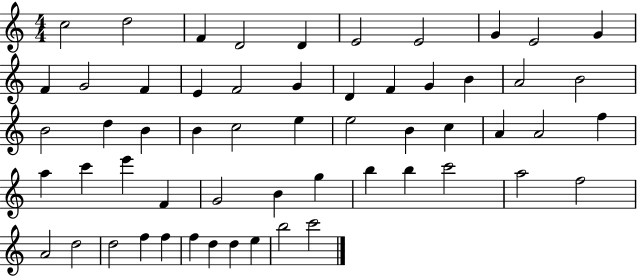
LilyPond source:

{
  \clef treble
  \numericTimeSignature
  \time 4/4
  \key c \major
  c''2 d''2 | f'4 d'2 d'4 | e'2 e'2 | g'4 e'2 g'4 | \break f'4 g'2 f'4 | e'4 f'2 g'4 | d'4 f'4 g'4 b'4 | a'2 b'2 | \break b'2 d''4 b'4 | b'4 c''2 e''4 | e''2 b'4 c''4 | a'4 a'2 f''4 | \break a''4 c'''4 e'''4 f'4 | g'2 b'4 g''4 | b''4 b''4 c'''2 | a''2 f''2 | \break a'2 d''2 | d''2 f''4 f''4 | f''4 d''4 d''4 e''4 | b''2 c'''2 | \break \bar "|."
}